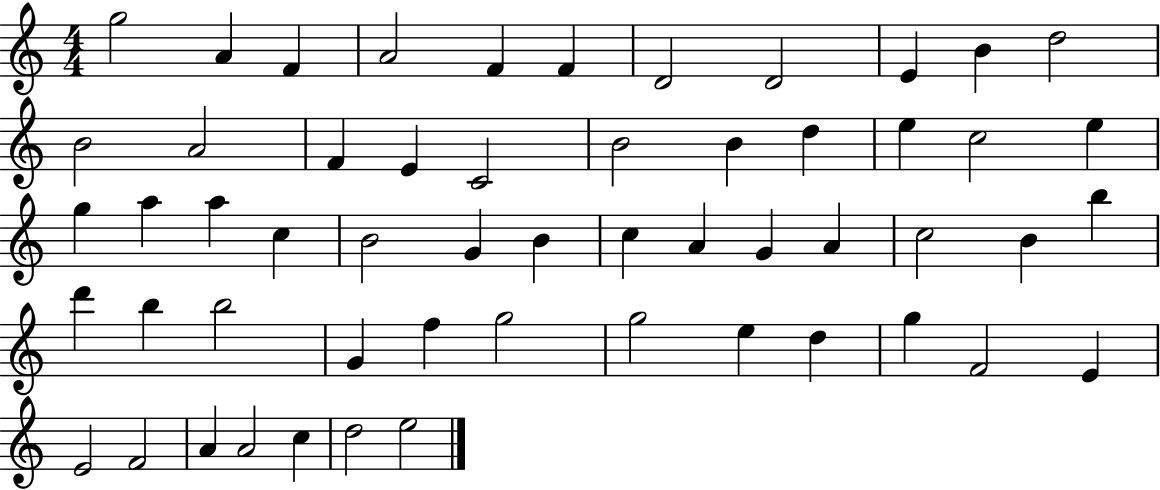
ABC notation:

X:1
T:
M:4/4
L:1/8
K:C
g4 A2 F2 | A4 F2 F2 | D4 D4 | E2 B2 d4 |
B4 A4 | F2 E2 C4 | B4 B2 d2 | e2 c4 e2 |
g2 a2 a2 c2 | B4 G2 B2 | c2 A2 G2 A2 | c4 B2 b2 |
d'2 b2 b4 | G2 f2 g4 | g4 e2 d2 | g2 F4 E2 |
E4 F4 | A2 A4 c2 | d4 e4 |]